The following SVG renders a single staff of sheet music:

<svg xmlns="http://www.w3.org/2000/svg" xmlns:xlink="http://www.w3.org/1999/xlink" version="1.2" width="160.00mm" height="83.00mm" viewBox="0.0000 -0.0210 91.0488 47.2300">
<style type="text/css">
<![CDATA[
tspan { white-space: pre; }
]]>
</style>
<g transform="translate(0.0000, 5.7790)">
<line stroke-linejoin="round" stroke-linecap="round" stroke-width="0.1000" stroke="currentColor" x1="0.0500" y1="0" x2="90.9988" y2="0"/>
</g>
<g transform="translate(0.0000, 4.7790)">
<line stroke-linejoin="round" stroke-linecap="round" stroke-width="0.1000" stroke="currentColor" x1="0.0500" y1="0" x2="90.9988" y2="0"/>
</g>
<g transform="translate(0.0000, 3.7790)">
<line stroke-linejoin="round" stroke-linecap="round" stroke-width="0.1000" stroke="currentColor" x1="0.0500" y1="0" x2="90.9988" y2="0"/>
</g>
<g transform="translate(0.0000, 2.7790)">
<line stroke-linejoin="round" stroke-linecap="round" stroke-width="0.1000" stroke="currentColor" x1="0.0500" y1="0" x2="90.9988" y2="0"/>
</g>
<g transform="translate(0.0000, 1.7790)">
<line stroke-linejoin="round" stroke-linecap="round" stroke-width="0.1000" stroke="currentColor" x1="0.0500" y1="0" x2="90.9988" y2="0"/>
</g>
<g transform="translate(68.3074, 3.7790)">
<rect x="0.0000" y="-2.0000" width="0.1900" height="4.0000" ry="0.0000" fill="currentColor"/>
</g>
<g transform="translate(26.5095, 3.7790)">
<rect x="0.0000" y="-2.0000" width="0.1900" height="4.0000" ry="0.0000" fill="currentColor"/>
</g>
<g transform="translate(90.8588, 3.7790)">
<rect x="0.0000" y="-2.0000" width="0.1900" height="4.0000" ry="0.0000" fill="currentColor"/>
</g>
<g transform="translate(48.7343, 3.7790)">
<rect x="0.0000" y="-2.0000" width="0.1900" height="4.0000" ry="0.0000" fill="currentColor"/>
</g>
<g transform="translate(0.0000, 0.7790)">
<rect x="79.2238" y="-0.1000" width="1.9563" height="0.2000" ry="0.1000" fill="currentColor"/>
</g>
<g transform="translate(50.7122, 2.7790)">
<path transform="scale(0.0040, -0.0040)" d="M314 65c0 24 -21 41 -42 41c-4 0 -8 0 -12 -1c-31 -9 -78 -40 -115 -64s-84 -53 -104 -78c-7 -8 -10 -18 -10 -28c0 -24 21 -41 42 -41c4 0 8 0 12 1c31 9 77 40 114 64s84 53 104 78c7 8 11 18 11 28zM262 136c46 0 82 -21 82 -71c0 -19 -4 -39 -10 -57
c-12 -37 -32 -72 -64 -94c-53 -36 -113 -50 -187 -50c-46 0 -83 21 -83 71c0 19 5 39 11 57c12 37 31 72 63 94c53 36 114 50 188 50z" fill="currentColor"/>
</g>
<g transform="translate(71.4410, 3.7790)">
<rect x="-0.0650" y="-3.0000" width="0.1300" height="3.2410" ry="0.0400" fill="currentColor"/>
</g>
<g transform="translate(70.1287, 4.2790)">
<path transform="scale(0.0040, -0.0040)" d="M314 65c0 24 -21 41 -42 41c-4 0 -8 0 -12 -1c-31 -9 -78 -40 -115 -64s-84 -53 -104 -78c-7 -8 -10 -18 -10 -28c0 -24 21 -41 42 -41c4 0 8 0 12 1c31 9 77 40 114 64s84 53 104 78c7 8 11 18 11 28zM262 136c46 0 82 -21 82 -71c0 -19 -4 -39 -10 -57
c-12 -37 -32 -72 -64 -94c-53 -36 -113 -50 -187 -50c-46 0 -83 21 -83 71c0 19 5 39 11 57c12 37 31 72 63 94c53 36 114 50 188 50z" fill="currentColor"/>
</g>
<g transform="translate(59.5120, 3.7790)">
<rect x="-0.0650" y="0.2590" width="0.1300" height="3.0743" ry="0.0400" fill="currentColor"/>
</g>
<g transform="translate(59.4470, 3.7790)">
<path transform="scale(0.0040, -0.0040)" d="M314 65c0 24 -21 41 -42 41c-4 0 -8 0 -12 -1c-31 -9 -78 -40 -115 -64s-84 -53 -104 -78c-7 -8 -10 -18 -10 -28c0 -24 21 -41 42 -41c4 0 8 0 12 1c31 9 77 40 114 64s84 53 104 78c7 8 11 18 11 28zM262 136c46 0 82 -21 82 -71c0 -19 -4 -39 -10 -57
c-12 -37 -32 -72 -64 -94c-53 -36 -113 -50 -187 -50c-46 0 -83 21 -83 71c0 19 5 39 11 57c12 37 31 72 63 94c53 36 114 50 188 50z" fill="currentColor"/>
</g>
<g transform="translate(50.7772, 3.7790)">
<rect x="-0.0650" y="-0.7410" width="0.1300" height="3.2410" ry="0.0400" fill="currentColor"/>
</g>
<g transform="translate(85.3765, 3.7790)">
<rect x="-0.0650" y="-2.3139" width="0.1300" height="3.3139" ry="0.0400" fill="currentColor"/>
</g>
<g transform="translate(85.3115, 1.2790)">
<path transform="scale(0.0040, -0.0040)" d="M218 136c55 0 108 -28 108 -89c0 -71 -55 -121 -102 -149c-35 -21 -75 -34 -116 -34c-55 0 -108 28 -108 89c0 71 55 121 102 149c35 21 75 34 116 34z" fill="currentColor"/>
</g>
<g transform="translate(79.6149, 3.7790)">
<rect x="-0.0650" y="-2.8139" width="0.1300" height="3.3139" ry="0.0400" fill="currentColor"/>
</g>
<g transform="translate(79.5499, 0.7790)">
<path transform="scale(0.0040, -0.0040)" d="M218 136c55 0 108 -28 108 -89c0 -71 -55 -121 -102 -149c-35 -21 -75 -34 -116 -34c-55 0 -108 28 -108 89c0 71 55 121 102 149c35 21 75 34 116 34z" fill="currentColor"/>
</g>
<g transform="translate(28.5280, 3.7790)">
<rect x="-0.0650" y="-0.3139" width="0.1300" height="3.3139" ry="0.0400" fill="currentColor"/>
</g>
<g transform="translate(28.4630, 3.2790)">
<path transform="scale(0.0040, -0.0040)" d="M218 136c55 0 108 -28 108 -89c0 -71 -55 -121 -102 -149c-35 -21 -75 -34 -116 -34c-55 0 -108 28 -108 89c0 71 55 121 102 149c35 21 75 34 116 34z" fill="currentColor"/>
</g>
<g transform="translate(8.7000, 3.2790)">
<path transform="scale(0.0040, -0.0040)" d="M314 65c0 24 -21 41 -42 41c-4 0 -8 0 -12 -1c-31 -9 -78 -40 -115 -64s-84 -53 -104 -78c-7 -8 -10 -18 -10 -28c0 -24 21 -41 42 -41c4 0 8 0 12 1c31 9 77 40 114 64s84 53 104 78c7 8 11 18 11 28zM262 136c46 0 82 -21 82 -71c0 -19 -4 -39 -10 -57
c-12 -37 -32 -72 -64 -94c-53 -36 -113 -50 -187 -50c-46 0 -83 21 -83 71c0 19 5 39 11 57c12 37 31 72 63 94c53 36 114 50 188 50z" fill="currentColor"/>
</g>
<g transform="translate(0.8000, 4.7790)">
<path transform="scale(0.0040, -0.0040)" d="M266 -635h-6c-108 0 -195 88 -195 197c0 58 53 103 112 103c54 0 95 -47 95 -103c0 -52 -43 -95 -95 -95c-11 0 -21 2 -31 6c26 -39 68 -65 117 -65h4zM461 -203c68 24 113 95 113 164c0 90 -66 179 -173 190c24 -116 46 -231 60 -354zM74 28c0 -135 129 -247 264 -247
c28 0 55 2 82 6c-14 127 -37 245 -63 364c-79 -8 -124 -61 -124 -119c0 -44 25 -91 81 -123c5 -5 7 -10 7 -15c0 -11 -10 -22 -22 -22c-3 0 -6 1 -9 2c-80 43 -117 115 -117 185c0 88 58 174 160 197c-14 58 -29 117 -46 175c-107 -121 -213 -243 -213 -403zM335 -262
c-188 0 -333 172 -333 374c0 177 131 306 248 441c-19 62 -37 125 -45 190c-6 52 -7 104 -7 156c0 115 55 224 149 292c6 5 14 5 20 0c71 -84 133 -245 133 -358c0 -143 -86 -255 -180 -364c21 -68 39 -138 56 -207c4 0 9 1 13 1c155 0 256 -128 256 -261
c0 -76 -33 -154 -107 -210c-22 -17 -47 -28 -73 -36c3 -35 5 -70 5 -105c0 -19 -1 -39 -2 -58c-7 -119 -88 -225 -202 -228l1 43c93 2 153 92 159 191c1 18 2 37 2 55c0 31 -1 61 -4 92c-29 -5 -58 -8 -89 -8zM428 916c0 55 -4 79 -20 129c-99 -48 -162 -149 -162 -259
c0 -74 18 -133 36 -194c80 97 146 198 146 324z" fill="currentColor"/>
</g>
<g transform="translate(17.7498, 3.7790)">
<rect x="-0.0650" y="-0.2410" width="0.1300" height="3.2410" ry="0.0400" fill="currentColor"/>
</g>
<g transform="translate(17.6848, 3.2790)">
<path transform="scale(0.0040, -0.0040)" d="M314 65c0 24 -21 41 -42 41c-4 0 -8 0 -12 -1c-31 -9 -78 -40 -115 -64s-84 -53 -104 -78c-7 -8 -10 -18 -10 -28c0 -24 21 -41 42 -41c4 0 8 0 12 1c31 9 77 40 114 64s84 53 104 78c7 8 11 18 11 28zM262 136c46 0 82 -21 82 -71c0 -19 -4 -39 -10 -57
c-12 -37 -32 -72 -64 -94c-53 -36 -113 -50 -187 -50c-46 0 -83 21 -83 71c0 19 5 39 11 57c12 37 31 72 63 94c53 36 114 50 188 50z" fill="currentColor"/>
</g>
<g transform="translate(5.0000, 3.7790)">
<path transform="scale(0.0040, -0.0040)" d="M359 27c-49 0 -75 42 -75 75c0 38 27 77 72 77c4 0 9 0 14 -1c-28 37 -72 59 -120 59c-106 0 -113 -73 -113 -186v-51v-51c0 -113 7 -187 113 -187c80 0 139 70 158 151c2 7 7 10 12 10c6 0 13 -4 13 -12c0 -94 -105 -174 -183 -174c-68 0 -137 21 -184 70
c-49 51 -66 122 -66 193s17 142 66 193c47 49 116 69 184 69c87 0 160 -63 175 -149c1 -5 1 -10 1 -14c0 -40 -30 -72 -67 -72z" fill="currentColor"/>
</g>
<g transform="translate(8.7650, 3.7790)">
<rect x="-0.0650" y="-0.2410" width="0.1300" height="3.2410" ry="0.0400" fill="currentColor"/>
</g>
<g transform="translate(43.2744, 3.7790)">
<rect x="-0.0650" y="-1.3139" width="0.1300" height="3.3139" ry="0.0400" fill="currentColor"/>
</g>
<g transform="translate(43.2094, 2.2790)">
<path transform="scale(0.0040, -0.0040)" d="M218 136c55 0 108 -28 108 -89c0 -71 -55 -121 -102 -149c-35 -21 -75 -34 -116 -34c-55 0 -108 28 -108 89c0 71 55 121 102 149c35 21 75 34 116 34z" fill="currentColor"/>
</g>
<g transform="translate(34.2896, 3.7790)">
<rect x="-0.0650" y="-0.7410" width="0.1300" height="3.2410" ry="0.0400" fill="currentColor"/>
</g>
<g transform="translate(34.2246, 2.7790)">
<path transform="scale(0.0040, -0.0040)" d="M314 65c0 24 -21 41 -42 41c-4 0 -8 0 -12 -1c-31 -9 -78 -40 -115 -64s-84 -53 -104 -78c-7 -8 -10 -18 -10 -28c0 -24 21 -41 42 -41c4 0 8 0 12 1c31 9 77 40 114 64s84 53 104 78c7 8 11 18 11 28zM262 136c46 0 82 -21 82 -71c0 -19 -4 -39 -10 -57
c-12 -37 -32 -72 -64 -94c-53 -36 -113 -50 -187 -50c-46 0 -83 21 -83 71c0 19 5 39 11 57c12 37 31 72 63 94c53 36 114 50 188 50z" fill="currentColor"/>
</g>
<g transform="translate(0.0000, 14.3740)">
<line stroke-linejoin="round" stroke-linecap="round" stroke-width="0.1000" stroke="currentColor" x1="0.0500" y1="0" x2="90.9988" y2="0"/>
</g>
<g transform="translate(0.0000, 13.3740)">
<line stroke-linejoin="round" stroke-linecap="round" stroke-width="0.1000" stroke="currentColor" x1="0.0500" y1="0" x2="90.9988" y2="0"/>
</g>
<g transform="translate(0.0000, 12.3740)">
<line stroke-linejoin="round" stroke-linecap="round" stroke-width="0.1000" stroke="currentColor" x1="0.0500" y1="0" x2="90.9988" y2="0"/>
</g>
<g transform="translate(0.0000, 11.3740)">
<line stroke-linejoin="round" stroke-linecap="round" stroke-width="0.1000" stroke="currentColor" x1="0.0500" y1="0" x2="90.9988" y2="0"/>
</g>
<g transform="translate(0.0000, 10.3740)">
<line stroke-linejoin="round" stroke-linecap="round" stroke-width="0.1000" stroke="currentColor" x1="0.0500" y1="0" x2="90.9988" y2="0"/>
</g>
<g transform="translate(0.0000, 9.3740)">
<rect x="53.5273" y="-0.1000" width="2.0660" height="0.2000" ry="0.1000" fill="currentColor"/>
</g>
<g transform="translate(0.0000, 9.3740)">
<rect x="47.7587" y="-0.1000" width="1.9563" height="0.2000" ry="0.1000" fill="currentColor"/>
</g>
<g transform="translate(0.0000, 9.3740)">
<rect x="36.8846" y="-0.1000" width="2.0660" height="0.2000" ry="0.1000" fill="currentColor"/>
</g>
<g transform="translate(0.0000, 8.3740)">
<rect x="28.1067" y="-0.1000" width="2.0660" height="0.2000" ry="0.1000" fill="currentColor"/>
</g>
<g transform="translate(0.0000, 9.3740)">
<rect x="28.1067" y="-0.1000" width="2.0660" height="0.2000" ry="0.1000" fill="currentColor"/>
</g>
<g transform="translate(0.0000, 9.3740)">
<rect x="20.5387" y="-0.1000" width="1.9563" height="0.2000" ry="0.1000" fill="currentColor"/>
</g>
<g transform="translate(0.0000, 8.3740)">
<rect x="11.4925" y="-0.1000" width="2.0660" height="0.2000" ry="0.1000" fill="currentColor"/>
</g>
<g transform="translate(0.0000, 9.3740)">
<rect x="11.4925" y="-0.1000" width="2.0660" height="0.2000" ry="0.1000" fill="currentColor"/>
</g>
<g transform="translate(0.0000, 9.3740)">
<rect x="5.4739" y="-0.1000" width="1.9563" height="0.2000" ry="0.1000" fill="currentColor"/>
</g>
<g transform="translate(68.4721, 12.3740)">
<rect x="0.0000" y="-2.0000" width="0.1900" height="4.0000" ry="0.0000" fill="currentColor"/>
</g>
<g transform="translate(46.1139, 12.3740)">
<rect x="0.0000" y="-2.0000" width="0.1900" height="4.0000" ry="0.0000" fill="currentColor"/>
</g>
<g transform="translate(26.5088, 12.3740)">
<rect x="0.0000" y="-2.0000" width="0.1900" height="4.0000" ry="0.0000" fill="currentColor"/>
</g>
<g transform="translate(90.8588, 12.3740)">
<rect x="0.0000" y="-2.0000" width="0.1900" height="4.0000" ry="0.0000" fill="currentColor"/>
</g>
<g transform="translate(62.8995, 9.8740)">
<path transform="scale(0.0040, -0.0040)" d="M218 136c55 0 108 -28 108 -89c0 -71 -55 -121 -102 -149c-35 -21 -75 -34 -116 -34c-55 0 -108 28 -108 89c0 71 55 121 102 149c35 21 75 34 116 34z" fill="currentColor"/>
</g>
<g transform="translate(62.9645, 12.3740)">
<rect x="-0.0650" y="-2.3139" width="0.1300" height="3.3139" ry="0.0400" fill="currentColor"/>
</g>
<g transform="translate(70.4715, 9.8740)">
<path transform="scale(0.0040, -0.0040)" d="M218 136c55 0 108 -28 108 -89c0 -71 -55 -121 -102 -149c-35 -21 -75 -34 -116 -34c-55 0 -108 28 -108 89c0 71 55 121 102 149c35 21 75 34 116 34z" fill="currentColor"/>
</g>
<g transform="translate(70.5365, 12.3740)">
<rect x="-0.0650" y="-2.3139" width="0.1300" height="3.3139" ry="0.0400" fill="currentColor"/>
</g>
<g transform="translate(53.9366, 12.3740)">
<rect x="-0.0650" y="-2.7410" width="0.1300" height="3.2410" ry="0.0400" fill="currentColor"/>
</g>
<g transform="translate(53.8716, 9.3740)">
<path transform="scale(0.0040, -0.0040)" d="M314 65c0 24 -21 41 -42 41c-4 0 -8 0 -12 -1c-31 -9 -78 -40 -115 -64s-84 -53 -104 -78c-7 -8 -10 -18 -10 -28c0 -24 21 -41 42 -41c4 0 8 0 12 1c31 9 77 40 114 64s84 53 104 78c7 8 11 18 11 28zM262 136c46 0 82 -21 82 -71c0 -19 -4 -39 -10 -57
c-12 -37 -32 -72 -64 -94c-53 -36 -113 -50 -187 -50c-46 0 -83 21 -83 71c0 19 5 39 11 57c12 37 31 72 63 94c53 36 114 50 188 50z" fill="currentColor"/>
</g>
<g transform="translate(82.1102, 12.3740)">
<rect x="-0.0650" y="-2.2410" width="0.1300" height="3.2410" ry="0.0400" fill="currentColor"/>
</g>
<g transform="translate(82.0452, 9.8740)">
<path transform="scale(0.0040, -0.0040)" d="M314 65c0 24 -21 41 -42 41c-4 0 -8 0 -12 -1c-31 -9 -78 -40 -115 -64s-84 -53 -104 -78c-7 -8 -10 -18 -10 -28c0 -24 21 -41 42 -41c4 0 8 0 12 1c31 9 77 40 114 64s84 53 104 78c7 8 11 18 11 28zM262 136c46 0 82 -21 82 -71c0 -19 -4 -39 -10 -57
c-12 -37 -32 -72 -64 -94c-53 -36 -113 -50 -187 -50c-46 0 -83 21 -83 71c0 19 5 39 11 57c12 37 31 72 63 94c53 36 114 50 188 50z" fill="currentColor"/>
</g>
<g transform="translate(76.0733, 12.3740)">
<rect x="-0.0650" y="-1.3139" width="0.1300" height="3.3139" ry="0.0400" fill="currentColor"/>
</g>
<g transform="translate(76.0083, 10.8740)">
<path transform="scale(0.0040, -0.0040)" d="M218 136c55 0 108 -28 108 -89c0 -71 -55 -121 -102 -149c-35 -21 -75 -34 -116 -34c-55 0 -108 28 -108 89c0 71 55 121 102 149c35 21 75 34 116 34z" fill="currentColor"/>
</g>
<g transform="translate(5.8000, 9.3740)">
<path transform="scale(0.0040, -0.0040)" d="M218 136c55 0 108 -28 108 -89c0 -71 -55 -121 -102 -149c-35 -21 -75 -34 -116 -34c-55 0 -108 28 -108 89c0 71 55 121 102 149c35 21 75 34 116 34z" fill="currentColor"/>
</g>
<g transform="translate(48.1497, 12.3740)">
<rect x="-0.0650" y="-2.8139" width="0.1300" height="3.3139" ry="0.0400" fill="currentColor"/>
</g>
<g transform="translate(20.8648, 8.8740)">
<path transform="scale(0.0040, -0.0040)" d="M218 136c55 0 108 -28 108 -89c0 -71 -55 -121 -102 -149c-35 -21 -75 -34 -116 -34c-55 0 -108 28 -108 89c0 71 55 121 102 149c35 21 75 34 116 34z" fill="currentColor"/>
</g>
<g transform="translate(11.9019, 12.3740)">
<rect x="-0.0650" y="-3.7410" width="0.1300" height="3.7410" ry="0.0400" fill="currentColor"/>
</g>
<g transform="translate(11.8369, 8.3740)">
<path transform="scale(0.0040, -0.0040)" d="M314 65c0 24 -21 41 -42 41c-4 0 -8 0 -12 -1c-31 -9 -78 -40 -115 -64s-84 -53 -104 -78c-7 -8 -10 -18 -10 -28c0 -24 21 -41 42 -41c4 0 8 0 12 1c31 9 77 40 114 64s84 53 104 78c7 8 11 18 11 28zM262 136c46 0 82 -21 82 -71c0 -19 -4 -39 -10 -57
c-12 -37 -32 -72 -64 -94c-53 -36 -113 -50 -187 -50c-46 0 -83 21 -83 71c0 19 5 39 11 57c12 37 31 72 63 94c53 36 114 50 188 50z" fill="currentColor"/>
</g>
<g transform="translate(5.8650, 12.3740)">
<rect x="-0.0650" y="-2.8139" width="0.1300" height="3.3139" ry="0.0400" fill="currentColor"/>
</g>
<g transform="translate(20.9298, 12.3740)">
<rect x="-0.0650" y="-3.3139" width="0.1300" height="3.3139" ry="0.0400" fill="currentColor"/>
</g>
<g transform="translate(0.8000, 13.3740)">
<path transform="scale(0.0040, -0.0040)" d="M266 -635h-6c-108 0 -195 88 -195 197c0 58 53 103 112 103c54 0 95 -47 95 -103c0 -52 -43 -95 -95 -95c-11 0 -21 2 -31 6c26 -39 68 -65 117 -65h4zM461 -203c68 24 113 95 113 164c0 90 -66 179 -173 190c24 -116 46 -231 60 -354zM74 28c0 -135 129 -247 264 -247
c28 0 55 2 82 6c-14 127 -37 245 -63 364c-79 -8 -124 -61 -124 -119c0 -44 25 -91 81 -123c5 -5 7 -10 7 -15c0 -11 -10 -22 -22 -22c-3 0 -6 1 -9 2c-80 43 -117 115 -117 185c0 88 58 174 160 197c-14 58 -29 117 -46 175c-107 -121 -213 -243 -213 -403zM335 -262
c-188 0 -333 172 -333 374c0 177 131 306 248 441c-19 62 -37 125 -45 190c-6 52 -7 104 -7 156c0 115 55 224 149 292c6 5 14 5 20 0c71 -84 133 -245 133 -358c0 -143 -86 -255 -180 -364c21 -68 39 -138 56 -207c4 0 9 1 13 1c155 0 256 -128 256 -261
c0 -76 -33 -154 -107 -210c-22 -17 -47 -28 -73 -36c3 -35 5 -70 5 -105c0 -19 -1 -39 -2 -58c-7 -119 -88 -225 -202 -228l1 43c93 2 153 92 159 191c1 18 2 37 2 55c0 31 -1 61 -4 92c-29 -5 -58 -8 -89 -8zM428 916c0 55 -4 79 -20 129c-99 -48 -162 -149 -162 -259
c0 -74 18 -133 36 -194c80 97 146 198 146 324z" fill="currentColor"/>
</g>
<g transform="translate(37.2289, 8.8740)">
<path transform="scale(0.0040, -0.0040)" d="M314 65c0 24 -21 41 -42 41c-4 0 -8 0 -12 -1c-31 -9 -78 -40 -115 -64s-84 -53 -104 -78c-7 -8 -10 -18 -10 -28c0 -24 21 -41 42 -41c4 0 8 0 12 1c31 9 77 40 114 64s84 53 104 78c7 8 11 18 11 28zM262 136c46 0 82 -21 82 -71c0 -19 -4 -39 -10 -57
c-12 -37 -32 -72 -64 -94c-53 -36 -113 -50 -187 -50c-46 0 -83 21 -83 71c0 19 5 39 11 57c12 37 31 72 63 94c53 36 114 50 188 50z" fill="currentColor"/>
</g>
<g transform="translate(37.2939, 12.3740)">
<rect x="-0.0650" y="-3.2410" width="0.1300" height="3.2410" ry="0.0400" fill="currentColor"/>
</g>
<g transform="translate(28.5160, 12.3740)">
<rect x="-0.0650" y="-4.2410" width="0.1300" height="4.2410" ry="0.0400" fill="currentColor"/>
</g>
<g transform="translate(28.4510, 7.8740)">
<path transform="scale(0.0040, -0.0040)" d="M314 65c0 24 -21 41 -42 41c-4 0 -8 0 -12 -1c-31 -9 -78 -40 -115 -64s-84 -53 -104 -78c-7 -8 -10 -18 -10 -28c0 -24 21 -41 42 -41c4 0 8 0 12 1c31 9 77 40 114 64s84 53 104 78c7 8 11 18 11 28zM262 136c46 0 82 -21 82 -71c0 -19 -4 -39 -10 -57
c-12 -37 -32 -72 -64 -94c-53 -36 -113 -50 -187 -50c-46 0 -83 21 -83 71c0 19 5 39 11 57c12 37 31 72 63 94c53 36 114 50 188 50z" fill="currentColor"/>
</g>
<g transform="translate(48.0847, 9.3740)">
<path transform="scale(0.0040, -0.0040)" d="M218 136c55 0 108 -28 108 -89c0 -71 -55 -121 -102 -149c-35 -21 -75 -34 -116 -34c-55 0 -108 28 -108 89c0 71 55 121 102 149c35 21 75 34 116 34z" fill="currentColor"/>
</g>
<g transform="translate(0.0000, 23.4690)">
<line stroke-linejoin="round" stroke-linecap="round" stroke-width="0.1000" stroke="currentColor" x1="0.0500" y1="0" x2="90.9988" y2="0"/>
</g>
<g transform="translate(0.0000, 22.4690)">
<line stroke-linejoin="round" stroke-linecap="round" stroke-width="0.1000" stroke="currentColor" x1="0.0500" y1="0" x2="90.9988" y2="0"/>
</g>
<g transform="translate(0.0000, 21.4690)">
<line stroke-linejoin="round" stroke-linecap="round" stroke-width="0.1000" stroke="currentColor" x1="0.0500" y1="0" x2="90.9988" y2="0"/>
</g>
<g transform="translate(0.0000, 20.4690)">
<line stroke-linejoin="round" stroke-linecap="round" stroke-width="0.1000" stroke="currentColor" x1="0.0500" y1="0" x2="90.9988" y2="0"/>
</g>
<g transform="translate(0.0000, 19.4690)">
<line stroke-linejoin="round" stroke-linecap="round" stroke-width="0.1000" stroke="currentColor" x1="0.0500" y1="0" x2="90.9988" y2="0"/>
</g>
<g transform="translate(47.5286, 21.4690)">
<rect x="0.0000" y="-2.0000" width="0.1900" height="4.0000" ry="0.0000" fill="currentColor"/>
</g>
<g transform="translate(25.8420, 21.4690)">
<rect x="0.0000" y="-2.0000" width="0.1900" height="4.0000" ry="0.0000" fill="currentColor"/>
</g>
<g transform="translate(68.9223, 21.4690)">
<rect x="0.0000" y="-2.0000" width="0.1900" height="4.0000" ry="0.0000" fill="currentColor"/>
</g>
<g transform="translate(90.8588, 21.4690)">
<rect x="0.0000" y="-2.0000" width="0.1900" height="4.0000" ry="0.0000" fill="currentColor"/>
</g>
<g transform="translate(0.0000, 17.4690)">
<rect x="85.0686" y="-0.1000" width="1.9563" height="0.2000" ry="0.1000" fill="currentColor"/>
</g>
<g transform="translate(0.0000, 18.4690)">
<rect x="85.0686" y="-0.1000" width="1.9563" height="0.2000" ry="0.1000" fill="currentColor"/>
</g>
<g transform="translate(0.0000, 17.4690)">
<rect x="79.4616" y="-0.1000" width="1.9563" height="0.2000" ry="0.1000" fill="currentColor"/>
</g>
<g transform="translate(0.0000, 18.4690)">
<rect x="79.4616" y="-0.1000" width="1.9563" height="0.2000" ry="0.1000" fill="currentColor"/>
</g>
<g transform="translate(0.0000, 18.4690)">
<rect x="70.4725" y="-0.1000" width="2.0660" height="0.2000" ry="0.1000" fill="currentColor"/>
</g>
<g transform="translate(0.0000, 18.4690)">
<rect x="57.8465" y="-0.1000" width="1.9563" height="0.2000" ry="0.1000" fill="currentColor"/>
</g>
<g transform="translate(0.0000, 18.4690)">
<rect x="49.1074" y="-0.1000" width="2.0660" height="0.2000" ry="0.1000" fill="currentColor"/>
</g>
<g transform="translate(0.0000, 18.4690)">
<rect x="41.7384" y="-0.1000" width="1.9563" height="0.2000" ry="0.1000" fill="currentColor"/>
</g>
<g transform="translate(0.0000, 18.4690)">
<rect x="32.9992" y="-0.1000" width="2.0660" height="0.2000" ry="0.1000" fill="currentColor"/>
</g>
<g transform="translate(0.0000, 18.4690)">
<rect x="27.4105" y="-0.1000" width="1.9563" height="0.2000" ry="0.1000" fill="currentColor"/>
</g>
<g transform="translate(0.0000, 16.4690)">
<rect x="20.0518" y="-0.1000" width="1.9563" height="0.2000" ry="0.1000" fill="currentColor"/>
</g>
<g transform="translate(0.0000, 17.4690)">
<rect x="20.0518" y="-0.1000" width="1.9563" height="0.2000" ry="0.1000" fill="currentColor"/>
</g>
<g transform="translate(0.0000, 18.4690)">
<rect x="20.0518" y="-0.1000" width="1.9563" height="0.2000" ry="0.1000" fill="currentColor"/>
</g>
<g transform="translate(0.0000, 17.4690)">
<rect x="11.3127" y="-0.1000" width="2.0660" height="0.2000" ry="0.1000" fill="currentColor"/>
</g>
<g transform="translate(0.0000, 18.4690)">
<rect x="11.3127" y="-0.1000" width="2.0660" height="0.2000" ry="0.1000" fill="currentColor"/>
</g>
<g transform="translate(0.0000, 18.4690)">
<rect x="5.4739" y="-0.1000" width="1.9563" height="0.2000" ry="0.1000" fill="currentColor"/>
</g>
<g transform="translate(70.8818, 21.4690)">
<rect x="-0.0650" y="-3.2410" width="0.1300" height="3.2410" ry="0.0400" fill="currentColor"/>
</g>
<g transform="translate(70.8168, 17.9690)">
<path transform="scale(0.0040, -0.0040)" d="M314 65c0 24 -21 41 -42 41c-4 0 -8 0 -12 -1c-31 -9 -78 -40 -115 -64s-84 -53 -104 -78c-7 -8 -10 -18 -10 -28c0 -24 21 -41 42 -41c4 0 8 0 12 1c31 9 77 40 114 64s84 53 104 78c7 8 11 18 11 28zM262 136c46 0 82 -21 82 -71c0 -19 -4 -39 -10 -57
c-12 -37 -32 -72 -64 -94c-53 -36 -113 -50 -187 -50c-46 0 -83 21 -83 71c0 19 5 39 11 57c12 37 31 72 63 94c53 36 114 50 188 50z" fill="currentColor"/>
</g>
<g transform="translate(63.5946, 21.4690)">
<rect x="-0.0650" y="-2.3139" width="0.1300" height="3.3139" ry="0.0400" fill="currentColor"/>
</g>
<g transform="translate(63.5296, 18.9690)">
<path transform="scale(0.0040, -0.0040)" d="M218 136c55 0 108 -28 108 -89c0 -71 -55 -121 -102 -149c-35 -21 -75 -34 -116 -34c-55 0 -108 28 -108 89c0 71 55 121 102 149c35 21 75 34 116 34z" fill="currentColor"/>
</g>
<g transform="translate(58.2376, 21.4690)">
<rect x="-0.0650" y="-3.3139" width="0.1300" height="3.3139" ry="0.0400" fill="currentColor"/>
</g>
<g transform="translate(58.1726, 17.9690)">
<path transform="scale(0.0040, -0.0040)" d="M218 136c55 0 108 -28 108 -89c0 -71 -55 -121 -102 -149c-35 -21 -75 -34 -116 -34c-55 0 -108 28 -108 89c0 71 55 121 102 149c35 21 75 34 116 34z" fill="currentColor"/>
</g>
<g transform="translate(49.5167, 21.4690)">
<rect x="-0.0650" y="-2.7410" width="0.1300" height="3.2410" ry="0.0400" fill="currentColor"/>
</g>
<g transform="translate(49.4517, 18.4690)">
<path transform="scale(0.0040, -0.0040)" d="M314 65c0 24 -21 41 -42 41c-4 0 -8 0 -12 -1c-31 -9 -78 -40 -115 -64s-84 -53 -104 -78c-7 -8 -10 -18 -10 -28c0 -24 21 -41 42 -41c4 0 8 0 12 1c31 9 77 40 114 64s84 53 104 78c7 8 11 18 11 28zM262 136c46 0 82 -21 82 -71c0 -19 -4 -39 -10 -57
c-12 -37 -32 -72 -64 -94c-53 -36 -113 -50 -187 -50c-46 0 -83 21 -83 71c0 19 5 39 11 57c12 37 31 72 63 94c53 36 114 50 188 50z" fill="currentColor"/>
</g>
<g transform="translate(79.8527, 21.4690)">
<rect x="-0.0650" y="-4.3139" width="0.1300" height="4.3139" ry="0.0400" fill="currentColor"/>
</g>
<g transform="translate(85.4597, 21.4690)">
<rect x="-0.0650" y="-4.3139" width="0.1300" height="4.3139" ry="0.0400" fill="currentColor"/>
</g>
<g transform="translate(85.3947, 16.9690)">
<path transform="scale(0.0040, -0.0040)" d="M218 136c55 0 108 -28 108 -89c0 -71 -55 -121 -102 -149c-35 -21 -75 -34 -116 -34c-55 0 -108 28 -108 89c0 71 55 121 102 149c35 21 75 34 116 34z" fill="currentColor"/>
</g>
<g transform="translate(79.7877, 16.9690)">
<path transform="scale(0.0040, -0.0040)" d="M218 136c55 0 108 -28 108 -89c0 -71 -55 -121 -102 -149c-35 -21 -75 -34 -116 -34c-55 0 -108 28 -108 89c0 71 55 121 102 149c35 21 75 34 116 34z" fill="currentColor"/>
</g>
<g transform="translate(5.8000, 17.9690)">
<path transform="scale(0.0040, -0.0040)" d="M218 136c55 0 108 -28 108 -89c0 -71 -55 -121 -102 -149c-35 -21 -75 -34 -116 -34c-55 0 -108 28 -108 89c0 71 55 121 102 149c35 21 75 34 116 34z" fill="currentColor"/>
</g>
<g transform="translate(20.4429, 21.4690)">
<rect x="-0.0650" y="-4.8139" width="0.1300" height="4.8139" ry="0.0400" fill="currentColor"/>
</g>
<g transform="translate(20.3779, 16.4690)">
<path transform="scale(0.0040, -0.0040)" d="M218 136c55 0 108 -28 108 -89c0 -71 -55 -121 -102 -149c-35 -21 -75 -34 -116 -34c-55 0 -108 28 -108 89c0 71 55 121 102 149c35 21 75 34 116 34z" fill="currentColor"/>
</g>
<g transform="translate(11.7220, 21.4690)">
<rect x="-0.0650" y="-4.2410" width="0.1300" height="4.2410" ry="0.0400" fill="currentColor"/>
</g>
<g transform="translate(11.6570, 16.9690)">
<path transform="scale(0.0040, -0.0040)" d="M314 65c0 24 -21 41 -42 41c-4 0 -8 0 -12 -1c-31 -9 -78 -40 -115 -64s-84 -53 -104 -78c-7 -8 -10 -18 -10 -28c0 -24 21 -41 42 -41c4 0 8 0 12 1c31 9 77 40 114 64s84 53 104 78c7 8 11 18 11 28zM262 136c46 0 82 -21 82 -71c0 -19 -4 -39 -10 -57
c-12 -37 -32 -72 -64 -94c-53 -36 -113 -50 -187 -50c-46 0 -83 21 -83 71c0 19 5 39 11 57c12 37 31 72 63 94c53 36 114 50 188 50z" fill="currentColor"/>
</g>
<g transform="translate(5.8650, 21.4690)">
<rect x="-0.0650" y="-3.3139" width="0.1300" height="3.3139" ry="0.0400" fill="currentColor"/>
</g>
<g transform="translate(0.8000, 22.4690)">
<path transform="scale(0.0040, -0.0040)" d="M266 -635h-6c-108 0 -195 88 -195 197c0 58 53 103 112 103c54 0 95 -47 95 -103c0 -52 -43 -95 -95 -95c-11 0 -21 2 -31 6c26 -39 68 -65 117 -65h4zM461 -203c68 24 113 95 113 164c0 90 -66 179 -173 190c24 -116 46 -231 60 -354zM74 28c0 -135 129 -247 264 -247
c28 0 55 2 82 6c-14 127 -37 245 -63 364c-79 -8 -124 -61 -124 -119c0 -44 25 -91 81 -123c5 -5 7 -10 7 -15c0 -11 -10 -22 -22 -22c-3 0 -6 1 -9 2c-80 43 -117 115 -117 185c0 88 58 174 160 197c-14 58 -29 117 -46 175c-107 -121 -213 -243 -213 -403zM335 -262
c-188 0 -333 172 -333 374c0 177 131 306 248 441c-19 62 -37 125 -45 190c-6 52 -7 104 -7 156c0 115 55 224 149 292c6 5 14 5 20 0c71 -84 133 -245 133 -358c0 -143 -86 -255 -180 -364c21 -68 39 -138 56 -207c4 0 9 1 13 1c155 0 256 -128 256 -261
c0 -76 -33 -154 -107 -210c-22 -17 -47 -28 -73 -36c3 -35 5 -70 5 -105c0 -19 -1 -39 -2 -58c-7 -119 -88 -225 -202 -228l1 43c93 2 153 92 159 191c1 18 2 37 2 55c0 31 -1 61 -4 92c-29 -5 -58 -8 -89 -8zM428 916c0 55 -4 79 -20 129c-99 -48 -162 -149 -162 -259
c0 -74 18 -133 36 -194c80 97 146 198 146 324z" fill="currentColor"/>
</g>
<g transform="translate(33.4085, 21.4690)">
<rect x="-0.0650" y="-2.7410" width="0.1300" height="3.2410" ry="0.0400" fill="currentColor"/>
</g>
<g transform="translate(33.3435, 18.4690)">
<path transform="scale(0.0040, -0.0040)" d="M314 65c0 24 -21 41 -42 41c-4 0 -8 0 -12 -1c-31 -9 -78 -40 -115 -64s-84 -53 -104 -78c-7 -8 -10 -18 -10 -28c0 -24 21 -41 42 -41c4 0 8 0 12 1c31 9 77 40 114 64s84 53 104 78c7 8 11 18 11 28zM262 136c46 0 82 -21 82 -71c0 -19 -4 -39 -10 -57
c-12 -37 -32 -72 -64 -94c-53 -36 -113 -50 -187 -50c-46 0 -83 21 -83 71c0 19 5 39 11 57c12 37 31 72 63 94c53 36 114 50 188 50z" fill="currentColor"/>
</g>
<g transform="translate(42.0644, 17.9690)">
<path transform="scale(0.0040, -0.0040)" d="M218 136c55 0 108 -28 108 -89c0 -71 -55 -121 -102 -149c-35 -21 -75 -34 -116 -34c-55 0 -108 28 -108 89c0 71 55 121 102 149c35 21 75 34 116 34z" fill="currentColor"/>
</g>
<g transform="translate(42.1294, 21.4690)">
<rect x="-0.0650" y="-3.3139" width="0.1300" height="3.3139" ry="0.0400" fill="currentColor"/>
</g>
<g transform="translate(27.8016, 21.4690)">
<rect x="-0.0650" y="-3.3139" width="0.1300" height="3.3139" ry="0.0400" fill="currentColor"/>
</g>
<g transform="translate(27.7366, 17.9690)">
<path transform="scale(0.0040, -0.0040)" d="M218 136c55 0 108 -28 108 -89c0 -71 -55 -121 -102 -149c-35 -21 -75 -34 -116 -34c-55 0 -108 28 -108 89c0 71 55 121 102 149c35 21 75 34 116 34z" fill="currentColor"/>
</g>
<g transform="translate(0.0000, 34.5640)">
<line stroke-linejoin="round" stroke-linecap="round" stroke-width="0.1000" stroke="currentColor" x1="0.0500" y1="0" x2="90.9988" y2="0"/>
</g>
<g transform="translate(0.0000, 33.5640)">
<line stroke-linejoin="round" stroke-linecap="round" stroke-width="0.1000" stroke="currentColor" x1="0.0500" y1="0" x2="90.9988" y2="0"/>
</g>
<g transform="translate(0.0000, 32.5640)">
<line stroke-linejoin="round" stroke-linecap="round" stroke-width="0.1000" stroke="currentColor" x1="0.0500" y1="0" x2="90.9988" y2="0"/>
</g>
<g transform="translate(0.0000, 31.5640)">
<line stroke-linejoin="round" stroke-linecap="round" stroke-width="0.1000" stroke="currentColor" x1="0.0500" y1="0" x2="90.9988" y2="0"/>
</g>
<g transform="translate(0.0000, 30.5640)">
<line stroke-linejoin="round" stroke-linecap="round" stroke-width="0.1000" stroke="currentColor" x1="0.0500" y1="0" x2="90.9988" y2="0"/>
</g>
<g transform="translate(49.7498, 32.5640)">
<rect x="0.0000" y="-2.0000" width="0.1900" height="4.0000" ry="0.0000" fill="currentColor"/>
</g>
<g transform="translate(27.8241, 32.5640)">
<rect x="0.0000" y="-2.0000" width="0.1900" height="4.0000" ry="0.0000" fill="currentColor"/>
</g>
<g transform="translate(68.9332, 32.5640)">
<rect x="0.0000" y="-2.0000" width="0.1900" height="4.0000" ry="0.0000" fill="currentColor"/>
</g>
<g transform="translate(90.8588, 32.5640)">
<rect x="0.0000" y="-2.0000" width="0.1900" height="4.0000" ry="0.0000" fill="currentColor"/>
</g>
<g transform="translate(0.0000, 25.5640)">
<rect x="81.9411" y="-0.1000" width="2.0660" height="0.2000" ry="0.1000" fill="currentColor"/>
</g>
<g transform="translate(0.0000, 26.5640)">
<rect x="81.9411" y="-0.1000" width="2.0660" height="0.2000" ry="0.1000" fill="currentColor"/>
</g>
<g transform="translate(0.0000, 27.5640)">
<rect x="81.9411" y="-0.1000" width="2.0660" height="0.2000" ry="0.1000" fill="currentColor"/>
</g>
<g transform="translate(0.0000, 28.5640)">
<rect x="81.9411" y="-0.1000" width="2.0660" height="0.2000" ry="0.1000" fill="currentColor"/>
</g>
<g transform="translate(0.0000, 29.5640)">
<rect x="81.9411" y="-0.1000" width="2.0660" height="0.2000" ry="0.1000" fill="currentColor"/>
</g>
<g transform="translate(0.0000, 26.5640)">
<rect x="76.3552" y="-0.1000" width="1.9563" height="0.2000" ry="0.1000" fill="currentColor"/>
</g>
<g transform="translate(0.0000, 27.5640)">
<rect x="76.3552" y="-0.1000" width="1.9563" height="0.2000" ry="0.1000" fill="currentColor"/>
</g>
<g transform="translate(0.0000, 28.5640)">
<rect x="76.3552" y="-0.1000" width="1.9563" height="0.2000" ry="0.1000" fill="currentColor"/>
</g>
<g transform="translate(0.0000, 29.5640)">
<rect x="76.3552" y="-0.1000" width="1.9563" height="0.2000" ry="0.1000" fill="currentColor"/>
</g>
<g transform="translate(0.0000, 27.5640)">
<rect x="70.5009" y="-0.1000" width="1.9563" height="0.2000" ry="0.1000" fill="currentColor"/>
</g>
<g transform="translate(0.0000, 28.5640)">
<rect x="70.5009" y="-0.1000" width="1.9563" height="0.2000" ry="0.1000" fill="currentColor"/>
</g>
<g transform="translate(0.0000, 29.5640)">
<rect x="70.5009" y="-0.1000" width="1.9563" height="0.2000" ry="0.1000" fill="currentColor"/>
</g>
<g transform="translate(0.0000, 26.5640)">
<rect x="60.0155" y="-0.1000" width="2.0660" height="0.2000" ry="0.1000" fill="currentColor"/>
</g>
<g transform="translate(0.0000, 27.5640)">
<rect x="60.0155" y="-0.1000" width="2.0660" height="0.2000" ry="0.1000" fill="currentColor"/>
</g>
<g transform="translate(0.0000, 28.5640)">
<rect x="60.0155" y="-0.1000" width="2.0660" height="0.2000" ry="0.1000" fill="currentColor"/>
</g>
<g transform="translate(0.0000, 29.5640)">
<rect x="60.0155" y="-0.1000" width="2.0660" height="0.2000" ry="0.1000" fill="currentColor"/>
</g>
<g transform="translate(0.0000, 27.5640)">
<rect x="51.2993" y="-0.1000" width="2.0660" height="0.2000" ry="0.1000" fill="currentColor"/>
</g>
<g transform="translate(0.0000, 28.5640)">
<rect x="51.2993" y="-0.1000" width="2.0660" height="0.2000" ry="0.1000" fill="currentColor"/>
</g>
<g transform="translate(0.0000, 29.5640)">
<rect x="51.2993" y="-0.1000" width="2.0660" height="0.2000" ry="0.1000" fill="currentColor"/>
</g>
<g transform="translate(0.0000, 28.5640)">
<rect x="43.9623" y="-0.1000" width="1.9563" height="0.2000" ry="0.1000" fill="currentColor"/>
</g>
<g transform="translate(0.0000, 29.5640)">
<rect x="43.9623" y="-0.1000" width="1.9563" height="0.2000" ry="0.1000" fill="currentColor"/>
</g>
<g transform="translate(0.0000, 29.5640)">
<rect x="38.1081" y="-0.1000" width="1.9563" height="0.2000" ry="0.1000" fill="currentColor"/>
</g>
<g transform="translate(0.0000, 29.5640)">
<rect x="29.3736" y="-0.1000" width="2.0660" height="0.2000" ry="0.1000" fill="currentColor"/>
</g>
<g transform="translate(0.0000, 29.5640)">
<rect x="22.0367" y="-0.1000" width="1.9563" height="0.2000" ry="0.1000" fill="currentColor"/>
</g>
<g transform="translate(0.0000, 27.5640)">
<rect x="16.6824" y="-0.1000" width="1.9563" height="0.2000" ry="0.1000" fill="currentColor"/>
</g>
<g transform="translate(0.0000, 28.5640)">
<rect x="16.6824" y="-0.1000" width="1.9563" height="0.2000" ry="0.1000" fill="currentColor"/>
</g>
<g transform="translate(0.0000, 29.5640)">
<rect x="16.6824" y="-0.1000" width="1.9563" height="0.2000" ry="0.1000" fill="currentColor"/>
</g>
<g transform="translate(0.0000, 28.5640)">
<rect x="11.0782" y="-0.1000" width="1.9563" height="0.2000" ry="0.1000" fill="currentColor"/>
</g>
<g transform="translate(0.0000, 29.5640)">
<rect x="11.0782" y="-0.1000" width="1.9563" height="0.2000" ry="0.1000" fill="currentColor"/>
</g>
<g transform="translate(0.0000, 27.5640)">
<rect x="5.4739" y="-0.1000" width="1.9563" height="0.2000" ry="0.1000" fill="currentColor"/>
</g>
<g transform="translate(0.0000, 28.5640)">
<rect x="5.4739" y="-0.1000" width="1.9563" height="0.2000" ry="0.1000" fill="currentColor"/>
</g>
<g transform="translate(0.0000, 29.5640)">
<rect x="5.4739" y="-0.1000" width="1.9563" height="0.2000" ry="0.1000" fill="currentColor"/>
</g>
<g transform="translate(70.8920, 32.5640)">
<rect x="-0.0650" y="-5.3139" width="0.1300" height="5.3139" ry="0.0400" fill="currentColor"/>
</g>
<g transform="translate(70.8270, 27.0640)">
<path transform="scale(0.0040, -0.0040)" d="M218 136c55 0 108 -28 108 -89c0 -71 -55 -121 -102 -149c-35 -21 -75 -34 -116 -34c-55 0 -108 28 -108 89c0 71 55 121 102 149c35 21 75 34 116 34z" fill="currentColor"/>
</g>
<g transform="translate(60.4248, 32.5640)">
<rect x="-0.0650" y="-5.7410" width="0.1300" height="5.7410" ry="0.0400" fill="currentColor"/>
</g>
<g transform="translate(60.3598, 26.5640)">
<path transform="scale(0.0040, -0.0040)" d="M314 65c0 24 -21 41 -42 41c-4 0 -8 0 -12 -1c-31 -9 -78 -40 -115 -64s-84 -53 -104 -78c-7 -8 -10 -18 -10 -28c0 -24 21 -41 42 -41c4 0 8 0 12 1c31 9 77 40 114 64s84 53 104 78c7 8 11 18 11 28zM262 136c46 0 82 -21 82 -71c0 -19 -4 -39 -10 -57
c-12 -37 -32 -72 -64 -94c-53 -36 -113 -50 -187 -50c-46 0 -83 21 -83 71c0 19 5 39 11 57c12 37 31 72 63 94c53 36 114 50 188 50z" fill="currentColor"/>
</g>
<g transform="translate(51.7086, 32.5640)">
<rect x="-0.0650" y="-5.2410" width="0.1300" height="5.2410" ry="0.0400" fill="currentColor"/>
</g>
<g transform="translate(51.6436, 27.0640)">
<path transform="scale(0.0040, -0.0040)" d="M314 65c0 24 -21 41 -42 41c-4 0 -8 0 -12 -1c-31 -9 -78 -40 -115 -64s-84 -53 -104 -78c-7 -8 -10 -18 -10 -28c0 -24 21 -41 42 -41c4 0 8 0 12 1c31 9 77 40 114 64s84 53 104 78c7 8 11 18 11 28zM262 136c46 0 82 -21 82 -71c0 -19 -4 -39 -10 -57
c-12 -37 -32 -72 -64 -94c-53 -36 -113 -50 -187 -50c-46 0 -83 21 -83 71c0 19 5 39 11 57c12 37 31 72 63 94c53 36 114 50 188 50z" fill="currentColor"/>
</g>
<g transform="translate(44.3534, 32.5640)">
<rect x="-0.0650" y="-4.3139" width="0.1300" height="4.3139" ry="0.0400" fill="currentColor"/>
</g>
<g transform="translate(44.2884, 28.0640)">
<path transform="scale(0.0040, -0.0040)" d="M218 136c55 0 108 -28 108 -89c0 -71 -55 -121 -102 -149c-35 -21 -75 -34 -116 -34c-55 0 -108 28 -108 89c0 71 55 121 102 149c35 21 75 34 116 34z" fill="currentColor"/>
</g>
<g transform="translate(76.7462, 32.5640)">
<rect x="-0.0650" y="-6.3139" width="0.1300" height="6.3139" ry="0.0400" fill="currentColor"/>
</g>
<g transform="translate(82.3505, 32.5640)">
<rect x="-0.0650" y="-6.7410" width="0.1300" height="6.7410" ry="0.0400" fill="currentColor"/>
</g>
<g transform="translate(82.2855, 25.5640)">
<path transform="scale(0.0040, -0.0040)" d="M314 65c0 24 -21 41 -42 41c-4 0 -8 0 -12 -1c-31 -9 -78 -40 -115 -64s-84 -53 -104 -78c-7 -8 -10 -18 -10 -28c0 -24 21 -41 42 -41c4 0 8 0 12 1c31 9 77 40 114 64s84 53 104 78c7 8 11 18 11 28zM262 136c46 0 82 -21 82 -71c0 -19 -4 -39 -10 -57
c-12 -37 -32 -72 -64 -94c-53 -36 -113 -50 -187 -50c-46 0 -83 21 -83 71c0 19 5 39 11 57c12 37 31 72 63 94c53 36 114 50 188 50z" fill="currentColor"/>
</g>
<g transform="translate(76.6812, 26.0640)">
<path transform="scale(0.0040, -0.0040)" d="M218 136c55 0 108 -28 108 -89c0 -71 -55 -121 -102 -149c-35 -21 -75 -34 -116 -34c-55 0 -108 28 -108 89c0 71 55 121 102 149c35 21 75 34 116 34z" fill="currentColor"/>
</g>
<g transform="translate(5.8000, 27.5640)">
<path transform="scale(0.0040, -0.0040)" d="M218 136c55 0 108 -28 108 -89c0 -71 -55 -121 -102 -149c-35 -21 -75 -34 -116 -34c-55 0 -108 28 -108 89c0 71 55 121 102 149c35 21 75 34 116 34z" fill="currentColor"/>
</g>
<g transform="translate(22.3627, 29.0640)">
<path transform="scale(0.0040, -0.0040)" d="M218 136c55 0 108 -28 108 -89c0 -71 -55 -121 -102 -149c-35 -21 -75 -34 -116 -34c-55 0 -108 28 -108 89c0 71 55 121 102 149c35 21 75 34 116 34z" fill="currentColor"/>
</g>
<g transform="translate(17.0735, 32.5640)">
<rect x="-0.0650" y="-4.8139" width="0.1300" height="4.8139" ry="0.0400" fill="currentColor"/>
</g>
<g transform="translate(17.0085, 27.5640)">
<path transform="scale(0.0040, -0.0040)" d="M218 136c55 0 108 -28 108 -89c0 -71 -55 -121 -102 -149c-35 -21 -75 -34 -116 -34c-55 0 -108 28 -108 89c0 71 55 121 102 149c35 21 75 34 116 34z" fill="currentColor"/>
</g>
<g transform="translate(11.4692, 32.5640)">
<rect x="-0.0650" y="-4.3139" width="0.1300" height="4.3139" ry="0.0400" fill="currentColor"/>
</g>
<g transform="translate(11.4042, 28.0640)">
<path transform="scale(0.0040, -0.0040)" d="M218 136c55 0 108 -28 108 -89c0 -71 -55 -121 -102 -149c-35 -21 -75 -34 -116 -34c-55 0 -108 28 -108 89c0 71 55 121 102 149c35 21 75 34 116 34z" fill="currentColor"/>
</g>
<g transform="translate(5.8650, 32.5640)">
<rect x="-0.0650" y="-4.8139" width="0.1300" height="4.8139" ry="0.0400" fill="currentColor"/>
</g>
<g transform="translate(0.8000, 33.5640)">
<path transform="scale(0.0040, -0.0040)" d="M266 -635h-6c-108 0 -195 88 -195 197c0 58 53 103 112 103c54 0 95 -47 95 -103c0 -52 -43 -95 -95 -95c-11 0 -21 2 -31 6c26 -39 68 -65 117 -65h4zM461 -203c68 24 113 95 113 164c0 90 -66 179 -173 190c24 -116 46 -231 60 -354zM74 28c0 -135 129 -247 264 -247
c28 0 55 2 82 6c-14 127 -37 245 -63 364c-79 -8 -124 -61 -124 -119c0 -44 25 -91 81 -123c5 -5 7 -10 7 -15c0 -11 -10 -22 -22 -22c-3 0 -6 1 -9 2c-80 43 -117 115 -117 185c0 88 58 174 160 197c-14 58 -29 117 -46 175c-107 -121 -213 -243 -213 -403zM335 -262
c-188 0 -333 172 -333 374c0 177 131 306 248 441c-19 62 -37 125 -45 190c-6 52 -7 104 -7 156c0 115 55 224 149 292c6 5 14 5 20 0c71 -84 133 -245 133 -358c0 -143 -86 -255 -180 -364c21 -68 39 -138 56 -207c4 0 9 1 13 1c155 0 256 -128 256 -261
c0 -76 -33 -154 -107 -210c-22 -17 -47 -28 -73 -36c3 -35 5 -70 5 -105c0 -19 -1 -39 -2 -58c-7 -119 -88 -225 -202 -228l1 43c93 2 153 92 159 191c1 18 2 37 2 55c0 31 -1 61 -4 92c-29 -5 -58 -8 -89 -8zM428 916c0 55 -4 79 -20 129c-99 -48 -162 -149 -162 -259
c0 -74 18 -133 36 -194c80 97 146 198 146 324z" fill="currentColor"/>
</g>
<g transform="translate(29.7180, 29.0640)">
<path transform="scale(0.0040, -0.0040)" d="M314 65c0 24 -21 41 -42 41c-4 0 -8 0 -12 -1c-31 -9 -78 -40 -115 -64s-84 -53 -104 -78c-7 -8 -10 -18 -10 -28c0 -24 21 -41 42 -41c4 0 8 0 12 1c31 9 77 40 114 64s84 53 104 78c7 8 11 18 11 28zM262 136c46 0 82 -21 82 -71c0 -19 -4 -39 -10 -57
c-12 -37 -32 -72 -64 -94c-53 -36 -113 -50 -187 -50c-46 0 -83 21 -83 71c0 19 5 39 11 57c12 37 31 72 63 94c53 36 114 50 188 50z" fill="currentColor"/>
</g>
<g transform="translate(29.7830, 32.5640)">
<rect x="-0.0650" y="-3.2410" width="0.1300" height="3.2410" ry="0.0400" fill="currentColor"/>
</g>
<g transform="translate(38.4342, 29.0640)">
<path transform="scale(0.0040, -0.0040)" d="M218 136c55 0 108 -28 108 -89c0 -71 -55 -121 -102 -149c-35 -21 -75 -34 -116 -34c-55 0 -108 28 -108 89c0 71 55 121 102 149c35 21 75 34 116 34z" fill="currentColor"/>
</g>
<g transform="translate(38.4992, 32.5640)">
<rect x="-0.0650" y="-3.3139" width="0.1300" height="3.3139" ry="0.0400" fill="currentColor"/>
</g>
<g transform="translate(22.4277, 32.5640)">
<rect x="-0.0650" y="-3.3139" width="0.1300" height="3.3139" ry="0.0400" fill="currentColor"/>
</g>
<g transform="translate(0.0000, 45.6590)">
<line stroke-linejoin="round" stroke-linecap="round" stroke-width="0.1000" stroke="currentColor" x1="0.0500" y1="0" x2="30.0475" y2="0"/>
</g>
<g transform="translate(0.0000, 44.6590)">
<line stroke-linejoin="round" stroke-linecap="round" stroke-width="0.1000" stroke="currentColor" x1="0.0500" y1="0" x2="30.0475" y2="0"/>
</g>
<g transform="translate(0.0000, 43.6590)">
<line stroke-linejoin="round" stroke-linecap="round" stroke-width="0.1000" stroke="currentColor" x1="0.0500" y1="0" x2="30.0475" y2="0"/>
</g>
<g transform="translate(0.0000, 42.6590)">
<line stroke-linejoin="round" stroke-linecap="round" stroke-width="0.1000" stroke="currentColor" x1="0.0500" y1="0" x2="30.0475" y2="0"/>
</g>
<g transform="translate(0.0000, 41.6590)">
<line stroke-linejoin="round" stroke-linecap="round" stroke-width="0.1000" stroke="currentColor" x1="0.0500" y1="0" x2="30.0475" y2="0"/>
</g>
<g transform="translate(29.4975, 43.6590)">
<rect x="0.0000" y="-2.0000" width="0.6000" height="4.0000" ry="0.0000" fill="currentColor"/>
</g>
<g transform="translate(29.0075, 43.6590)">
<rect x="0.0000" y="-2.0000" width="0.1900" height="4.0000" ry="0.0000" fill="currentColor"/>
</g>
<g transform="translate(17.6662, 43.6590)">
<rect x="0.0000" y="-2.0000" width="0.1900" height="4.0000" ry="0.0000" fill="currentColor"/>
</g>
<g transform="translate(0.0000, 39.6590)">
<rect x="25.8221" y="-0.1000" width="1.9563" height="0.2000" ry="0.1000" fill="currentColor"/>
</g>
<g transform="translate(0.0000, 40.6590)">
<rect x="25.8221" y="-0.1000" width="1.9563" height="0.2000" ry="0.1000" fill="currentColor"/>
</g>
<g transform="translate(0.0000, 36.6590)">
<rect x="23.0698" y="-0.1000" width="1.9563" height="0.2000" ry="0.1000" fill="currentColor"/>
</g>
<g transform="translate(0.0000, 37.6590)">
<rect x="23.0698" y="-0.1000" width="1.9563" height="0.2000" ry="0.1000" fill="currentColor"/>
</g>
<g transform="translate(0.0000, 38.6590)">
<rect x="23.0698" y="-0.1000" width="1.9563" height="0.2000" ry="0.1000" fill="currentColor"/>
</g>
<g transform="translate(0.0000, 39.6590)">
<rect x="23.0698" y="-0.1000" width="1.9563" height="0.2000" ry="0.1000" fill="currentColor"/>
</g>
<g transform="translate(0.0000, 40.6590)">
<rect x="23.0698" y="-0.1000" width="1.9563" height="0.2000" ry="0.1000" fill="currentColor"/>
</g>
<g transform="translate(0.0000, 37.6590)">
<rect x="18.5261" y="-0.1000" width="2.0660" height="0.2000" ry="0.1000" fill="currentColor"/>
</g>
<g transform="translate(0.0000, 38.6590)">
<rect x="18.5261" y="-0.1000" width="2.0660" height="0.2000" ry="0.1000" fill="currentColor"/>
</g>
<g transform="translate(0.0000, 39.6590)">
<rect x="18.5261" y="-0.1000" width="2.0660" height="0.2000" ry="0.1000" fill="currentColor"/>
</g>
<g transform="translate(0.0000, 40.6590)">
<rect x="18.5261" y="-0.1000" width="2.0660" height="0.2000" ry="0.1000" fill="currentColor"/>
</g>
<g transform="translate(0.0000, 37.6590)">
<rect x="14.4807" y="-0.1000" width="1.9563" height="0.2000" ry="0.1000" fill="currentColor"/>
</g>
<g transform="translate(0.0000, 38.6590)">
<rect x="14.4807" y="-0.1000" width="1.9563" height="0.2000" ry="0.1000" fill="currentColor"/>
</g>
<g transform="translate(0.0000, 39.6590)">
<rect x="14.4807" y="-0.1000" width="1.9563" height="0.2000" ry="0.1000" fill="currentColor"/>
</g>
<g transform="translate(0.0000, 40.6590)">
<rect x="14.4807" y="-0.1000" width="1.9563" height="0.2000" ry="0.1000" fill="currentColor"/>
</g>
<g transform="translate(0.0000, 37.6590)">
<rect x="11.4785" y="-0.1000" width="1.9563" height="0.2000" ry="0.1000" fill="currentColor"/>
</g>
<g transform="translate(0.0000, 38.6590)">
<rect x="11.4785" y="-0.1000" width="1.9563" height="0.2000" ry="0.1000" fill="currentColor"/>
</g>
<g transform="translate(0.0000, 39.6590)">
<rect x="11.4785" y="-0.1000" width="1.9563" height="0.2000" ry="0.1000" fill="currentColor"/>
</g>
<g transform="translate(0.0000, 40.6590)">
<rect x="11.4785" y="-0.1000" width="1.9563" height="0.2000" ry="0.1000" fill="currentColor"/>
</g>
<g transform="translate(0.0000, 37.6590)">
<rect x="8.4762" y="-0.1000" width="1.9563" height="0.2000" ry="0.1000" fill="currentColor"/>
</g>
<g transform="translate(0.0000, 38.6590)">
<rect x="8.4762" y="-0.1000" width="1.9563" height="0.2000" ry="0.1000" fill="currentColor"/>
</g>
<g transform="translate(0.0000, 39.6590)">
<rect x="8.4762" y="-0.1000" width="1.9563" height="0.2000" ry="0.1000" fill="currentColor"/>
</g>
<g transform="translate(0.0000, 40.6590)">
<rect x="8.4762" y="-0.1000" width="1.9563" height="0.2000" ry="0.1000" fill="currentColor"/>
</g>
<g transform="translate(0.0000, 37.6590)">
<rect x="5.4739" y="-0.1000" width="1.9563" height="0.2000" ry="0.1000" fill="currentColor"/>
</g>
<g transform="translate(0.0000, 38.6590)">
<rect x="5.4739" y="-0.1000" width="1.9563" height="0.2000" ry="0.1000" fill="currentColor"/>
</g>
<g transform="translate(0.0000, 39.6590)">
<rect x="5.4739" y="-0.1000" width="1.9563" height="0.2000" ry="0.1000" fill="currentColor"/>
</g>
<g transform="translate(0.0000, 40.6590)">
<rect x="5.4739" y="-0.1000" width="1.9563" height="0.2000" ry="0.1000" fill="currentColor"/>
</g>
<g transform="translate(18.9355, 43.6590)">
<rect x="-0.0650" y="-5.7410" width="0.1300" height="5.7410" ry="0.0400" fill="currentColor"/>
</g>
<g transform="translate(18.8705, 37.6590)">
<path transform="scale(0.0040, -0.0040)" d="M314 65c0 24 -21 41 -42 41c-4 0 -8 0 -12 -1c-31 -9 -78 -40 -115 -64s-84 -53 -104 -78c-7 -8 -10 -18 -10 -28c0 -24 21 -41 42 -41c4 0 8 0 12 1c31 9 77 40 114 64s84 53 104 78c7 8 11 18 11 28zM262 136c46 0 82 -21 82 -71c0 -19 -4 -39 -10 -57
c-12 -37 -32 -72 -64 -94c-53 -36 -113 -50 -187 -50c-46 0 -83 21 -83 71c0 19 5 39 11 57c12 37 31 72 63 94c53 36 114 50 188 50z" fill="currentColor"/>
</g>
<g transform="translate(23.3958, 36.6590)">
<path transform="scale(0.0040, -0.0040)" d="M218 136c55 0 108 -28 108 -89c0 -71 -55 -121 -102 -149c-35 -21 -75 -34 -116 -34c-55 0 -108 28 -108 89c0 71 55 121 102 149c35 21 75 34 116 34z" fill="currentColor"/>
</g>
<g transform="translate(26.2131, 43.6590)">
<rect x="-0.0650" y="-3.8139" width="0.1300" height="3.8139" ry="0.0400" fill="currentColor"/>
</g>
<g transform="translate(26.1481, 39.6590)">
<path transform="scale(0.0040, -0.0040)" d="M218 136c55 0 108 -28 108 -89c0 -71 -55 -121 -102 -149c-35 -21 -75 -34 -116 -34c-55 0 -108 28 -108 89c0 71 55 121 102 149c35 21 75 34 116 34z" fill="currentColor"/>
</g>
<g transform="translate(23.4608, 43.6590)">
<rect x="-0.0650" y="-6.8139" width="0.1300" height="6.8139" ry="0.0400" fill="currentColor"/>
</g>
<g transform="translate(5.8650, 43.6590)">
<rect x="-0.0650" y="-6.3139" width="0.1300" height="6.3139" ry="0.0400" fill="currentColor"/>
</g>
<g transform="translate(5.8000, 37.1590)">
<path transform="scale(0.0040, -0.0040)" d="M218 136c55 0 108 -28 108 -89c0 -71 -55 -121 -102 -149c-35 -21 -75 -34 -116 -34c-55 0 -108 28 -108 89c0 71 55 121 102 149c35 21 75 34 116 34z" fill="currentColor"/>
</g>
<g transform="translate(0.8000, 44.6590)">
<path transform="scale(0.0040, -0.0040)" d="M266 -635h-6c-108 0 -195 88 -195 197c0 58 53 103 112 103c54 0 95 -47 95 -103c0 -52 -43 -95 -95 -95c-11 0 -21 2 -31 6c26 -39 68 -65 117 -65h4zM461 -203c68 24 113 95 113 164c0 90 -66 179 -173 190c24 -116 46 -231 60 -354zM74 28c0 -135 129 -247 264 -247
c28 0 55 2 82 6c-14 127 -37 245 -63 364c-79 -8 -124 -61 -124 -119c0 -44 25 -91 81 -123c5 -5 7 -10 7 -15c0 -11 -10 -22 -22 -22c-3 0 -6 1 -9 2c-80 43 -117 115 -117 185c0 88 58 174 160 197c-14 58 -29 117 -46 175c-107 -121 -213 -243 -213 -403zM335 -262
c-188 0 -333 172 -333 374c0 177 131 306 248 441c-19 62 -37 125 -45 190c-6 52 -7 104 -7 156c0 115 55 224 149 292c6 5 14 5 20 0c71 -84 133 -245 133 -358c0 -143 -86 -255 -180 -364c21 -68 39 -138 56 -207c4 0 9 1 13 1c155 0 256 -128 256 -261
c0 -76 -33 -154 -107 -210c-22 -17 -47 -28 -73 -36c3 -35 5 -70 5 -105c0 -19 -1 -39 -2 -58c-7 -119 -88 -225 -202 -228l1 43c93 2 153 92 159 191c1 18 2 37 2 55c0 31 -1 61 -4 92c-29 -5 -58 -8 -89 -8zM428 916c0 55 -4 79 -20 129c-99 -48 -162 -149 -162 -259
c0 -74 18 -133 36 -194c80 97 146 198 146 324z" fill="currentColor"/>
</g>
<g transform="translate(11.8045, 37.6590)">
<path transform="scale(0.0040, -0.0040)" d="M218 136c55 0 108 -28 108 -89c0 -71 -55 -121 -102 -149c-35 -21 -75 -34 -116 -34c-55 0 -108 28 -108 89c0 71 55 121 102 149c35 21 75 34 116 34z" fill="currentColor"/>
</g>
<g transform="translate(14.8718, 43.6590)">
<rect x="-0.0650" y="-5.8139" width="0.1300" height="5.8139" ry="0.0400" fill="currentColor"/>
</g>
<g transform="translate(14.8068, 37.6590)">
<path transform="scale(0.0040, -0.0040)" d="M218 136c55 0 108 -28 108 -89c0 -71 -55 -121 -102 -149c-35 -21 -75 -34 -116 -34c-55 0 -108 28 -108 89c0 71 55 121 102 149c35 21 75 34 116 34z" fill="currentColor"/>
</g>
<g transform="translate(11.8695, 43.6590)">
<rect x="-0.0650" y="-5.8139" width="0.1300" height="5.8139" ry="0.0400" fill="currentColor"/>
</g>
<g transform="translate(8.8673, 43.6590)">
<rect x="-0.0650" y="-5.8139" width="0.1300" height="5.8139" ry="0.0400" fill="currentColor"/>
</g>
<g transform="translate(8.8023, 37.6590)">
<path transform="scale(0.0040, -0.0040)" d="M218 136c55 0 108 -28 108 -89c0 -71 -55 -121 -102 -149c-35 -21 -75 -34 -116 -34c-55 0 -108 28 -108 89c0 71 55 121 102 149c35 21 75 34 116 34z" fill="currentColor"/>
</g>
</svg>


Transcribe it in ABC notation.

X:1
T:
M:C
L:1/8
K:C
c4 c4 | c2 d4 e2 | d4 B4 | A4 a2 g2 |
a2 c'4 b2 | d'4 b4 | a2 a4 g2 | g2 e2 g4 |
b2 d'4 e'2 | b2 a4 b2 | a4 b2 g2 | b4 d'2 d'2 |
e'2 d'2 e'2 b2 | b4 b2 d'2 | f'4 g'4 | f'2 a'2 b'4 |
a'2 g'2 g'2 g'2 | g'4 b'2 c'2 |]